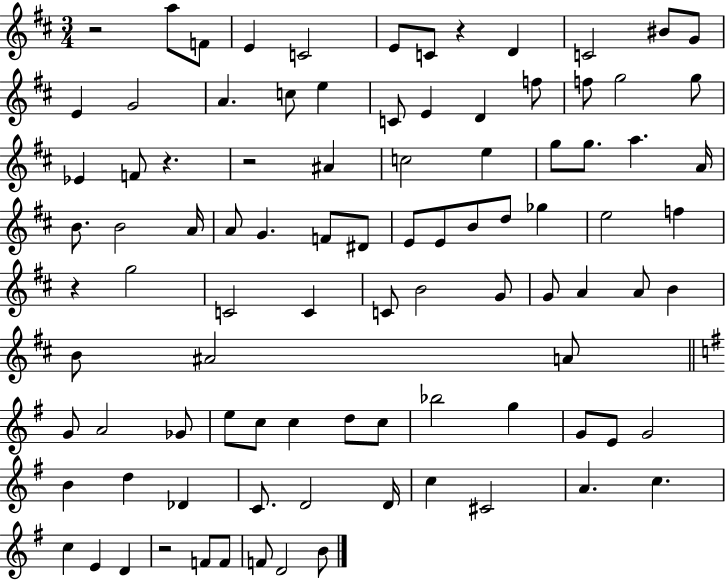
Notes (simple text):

R/h A5/e F4/e E4/q C4/h E4/e C4/e R/q D4/q C4/h B#4/e G4/e E4/q G4/h A4/q. C5/e E5/q C4/e E4/q D4/q F5/e F5/e G5/h G5/e Eb4/q F4/e R/q. R/h A#4/q C5/h E5/q G5/e G5/e. A5/q. A4/s B4/e. B4/h A4/s A4/e G4/q. F4/e D#4/e E4/e E4/e B4/e D5/e Gb5/q E5/h F5/q R/q G5/h C4/h C4/q C4/e B4/h G4/e G4/e A4/q A4/e B4/q B4/e A#4/h A4/e G4/e A4/h Gb4/e E5/e C5/e C5/q D5/e C5/e Bb5/h G5/q G4/e E4/e G4/h B4/q D5/q Db4/q C4/e. D4/h D4/s C5/q C#4/h A4/q. C5/q. C5/q E4/q D4/q R/h F4/e F4/e F4/e D4/h B4/e